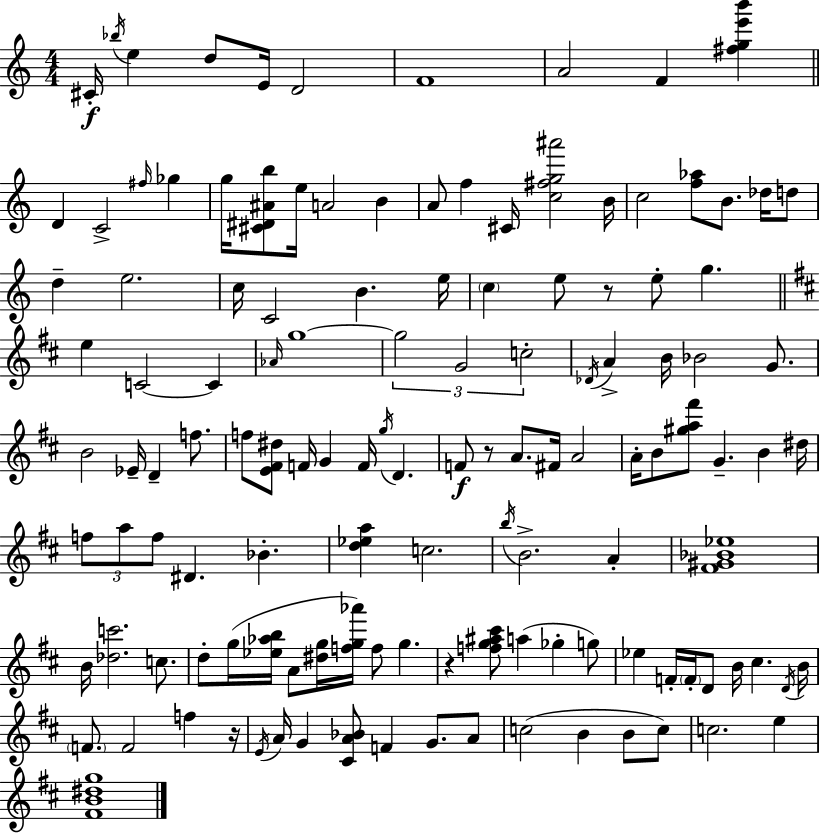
{
  \clef treble
  \numericTimeSignature
  \time 4/4
  \key c \major
  cis'16-.\f \acciaccatura { bes''16 } e''4 d''8 e'16 d'2 | f'1 | a'2 f'4 <fis'' g'' e''' b'''>4 | \bar "||" \break \key c \major d'4 c'2-> \grace { fis''16 } ges''4 | g''16 <cis' dis' ais' b''>8 e''16 a'2 b'4 | a'8 f''4 cis'16 <c'' fis'' g'' ais'''>2 b'16 | c''2 <f'' aes''>8 b'8. des''16 d''8 | \break d''4-- e''2. | c''16 c'2 b'4. e''16 | \parenthesize c''4 e''8 r8 e''8-. g''4. | \bar "||" \break \key d \major e''4 c'2~ c'4 | \grace { aes'16 } g''1~ | \tuplet 3/2 { g''2 g'2 c''2-. } | \acciaccatura { des'16 } a'4-> b'16 bes'2 g'8. | \break b'2 ees'16-- d'4-- f''8. | f''8 <e' fis' dis''>8 f'16 g'4 f'16 \acciaccatura { g''16 } d'4. | f'8\f r8 a'8. fis'16 a'2 | a'16-. b'8 <gis'' a'' fis'''>8 g'4.-- b'4 dis''16 | \break \tuplet 3/2 { f''8 a''8 f''8 } dis'4. bes'4.-. | <d'' ees'' a''>4 c''2. | \acciaccatura { b''16 } b'2.-> a'4-. | <fis' gis' bes' ees''>1 | \break b'16 <des'' c'''>2. c''8. | d''8-. g''16( <ees'' aes'' b''>16 a'8 <dis'' g''>16 <f'' g'' aes'''>16) f''8 g''4. | r4 <f'' g'' ais'' cis'''>8 a''4( ges''4-. g''8) | ees''4 f'16-. \parenthesize f'16-. d'8 b'16 cis''4. \acciaccatura { d'16 } b'16 | \break \parenthesize f'8. f'2 f''4 r16 | \acciaccatura { e'16 } a'16 g'4 <cis' a' bes'>8 f'4 g'8. a'8 | c''2( b'4 b'8 c''8) | c''2. e''4 | \break <fis' b' dis'' g''>1 | \bar "|."
}